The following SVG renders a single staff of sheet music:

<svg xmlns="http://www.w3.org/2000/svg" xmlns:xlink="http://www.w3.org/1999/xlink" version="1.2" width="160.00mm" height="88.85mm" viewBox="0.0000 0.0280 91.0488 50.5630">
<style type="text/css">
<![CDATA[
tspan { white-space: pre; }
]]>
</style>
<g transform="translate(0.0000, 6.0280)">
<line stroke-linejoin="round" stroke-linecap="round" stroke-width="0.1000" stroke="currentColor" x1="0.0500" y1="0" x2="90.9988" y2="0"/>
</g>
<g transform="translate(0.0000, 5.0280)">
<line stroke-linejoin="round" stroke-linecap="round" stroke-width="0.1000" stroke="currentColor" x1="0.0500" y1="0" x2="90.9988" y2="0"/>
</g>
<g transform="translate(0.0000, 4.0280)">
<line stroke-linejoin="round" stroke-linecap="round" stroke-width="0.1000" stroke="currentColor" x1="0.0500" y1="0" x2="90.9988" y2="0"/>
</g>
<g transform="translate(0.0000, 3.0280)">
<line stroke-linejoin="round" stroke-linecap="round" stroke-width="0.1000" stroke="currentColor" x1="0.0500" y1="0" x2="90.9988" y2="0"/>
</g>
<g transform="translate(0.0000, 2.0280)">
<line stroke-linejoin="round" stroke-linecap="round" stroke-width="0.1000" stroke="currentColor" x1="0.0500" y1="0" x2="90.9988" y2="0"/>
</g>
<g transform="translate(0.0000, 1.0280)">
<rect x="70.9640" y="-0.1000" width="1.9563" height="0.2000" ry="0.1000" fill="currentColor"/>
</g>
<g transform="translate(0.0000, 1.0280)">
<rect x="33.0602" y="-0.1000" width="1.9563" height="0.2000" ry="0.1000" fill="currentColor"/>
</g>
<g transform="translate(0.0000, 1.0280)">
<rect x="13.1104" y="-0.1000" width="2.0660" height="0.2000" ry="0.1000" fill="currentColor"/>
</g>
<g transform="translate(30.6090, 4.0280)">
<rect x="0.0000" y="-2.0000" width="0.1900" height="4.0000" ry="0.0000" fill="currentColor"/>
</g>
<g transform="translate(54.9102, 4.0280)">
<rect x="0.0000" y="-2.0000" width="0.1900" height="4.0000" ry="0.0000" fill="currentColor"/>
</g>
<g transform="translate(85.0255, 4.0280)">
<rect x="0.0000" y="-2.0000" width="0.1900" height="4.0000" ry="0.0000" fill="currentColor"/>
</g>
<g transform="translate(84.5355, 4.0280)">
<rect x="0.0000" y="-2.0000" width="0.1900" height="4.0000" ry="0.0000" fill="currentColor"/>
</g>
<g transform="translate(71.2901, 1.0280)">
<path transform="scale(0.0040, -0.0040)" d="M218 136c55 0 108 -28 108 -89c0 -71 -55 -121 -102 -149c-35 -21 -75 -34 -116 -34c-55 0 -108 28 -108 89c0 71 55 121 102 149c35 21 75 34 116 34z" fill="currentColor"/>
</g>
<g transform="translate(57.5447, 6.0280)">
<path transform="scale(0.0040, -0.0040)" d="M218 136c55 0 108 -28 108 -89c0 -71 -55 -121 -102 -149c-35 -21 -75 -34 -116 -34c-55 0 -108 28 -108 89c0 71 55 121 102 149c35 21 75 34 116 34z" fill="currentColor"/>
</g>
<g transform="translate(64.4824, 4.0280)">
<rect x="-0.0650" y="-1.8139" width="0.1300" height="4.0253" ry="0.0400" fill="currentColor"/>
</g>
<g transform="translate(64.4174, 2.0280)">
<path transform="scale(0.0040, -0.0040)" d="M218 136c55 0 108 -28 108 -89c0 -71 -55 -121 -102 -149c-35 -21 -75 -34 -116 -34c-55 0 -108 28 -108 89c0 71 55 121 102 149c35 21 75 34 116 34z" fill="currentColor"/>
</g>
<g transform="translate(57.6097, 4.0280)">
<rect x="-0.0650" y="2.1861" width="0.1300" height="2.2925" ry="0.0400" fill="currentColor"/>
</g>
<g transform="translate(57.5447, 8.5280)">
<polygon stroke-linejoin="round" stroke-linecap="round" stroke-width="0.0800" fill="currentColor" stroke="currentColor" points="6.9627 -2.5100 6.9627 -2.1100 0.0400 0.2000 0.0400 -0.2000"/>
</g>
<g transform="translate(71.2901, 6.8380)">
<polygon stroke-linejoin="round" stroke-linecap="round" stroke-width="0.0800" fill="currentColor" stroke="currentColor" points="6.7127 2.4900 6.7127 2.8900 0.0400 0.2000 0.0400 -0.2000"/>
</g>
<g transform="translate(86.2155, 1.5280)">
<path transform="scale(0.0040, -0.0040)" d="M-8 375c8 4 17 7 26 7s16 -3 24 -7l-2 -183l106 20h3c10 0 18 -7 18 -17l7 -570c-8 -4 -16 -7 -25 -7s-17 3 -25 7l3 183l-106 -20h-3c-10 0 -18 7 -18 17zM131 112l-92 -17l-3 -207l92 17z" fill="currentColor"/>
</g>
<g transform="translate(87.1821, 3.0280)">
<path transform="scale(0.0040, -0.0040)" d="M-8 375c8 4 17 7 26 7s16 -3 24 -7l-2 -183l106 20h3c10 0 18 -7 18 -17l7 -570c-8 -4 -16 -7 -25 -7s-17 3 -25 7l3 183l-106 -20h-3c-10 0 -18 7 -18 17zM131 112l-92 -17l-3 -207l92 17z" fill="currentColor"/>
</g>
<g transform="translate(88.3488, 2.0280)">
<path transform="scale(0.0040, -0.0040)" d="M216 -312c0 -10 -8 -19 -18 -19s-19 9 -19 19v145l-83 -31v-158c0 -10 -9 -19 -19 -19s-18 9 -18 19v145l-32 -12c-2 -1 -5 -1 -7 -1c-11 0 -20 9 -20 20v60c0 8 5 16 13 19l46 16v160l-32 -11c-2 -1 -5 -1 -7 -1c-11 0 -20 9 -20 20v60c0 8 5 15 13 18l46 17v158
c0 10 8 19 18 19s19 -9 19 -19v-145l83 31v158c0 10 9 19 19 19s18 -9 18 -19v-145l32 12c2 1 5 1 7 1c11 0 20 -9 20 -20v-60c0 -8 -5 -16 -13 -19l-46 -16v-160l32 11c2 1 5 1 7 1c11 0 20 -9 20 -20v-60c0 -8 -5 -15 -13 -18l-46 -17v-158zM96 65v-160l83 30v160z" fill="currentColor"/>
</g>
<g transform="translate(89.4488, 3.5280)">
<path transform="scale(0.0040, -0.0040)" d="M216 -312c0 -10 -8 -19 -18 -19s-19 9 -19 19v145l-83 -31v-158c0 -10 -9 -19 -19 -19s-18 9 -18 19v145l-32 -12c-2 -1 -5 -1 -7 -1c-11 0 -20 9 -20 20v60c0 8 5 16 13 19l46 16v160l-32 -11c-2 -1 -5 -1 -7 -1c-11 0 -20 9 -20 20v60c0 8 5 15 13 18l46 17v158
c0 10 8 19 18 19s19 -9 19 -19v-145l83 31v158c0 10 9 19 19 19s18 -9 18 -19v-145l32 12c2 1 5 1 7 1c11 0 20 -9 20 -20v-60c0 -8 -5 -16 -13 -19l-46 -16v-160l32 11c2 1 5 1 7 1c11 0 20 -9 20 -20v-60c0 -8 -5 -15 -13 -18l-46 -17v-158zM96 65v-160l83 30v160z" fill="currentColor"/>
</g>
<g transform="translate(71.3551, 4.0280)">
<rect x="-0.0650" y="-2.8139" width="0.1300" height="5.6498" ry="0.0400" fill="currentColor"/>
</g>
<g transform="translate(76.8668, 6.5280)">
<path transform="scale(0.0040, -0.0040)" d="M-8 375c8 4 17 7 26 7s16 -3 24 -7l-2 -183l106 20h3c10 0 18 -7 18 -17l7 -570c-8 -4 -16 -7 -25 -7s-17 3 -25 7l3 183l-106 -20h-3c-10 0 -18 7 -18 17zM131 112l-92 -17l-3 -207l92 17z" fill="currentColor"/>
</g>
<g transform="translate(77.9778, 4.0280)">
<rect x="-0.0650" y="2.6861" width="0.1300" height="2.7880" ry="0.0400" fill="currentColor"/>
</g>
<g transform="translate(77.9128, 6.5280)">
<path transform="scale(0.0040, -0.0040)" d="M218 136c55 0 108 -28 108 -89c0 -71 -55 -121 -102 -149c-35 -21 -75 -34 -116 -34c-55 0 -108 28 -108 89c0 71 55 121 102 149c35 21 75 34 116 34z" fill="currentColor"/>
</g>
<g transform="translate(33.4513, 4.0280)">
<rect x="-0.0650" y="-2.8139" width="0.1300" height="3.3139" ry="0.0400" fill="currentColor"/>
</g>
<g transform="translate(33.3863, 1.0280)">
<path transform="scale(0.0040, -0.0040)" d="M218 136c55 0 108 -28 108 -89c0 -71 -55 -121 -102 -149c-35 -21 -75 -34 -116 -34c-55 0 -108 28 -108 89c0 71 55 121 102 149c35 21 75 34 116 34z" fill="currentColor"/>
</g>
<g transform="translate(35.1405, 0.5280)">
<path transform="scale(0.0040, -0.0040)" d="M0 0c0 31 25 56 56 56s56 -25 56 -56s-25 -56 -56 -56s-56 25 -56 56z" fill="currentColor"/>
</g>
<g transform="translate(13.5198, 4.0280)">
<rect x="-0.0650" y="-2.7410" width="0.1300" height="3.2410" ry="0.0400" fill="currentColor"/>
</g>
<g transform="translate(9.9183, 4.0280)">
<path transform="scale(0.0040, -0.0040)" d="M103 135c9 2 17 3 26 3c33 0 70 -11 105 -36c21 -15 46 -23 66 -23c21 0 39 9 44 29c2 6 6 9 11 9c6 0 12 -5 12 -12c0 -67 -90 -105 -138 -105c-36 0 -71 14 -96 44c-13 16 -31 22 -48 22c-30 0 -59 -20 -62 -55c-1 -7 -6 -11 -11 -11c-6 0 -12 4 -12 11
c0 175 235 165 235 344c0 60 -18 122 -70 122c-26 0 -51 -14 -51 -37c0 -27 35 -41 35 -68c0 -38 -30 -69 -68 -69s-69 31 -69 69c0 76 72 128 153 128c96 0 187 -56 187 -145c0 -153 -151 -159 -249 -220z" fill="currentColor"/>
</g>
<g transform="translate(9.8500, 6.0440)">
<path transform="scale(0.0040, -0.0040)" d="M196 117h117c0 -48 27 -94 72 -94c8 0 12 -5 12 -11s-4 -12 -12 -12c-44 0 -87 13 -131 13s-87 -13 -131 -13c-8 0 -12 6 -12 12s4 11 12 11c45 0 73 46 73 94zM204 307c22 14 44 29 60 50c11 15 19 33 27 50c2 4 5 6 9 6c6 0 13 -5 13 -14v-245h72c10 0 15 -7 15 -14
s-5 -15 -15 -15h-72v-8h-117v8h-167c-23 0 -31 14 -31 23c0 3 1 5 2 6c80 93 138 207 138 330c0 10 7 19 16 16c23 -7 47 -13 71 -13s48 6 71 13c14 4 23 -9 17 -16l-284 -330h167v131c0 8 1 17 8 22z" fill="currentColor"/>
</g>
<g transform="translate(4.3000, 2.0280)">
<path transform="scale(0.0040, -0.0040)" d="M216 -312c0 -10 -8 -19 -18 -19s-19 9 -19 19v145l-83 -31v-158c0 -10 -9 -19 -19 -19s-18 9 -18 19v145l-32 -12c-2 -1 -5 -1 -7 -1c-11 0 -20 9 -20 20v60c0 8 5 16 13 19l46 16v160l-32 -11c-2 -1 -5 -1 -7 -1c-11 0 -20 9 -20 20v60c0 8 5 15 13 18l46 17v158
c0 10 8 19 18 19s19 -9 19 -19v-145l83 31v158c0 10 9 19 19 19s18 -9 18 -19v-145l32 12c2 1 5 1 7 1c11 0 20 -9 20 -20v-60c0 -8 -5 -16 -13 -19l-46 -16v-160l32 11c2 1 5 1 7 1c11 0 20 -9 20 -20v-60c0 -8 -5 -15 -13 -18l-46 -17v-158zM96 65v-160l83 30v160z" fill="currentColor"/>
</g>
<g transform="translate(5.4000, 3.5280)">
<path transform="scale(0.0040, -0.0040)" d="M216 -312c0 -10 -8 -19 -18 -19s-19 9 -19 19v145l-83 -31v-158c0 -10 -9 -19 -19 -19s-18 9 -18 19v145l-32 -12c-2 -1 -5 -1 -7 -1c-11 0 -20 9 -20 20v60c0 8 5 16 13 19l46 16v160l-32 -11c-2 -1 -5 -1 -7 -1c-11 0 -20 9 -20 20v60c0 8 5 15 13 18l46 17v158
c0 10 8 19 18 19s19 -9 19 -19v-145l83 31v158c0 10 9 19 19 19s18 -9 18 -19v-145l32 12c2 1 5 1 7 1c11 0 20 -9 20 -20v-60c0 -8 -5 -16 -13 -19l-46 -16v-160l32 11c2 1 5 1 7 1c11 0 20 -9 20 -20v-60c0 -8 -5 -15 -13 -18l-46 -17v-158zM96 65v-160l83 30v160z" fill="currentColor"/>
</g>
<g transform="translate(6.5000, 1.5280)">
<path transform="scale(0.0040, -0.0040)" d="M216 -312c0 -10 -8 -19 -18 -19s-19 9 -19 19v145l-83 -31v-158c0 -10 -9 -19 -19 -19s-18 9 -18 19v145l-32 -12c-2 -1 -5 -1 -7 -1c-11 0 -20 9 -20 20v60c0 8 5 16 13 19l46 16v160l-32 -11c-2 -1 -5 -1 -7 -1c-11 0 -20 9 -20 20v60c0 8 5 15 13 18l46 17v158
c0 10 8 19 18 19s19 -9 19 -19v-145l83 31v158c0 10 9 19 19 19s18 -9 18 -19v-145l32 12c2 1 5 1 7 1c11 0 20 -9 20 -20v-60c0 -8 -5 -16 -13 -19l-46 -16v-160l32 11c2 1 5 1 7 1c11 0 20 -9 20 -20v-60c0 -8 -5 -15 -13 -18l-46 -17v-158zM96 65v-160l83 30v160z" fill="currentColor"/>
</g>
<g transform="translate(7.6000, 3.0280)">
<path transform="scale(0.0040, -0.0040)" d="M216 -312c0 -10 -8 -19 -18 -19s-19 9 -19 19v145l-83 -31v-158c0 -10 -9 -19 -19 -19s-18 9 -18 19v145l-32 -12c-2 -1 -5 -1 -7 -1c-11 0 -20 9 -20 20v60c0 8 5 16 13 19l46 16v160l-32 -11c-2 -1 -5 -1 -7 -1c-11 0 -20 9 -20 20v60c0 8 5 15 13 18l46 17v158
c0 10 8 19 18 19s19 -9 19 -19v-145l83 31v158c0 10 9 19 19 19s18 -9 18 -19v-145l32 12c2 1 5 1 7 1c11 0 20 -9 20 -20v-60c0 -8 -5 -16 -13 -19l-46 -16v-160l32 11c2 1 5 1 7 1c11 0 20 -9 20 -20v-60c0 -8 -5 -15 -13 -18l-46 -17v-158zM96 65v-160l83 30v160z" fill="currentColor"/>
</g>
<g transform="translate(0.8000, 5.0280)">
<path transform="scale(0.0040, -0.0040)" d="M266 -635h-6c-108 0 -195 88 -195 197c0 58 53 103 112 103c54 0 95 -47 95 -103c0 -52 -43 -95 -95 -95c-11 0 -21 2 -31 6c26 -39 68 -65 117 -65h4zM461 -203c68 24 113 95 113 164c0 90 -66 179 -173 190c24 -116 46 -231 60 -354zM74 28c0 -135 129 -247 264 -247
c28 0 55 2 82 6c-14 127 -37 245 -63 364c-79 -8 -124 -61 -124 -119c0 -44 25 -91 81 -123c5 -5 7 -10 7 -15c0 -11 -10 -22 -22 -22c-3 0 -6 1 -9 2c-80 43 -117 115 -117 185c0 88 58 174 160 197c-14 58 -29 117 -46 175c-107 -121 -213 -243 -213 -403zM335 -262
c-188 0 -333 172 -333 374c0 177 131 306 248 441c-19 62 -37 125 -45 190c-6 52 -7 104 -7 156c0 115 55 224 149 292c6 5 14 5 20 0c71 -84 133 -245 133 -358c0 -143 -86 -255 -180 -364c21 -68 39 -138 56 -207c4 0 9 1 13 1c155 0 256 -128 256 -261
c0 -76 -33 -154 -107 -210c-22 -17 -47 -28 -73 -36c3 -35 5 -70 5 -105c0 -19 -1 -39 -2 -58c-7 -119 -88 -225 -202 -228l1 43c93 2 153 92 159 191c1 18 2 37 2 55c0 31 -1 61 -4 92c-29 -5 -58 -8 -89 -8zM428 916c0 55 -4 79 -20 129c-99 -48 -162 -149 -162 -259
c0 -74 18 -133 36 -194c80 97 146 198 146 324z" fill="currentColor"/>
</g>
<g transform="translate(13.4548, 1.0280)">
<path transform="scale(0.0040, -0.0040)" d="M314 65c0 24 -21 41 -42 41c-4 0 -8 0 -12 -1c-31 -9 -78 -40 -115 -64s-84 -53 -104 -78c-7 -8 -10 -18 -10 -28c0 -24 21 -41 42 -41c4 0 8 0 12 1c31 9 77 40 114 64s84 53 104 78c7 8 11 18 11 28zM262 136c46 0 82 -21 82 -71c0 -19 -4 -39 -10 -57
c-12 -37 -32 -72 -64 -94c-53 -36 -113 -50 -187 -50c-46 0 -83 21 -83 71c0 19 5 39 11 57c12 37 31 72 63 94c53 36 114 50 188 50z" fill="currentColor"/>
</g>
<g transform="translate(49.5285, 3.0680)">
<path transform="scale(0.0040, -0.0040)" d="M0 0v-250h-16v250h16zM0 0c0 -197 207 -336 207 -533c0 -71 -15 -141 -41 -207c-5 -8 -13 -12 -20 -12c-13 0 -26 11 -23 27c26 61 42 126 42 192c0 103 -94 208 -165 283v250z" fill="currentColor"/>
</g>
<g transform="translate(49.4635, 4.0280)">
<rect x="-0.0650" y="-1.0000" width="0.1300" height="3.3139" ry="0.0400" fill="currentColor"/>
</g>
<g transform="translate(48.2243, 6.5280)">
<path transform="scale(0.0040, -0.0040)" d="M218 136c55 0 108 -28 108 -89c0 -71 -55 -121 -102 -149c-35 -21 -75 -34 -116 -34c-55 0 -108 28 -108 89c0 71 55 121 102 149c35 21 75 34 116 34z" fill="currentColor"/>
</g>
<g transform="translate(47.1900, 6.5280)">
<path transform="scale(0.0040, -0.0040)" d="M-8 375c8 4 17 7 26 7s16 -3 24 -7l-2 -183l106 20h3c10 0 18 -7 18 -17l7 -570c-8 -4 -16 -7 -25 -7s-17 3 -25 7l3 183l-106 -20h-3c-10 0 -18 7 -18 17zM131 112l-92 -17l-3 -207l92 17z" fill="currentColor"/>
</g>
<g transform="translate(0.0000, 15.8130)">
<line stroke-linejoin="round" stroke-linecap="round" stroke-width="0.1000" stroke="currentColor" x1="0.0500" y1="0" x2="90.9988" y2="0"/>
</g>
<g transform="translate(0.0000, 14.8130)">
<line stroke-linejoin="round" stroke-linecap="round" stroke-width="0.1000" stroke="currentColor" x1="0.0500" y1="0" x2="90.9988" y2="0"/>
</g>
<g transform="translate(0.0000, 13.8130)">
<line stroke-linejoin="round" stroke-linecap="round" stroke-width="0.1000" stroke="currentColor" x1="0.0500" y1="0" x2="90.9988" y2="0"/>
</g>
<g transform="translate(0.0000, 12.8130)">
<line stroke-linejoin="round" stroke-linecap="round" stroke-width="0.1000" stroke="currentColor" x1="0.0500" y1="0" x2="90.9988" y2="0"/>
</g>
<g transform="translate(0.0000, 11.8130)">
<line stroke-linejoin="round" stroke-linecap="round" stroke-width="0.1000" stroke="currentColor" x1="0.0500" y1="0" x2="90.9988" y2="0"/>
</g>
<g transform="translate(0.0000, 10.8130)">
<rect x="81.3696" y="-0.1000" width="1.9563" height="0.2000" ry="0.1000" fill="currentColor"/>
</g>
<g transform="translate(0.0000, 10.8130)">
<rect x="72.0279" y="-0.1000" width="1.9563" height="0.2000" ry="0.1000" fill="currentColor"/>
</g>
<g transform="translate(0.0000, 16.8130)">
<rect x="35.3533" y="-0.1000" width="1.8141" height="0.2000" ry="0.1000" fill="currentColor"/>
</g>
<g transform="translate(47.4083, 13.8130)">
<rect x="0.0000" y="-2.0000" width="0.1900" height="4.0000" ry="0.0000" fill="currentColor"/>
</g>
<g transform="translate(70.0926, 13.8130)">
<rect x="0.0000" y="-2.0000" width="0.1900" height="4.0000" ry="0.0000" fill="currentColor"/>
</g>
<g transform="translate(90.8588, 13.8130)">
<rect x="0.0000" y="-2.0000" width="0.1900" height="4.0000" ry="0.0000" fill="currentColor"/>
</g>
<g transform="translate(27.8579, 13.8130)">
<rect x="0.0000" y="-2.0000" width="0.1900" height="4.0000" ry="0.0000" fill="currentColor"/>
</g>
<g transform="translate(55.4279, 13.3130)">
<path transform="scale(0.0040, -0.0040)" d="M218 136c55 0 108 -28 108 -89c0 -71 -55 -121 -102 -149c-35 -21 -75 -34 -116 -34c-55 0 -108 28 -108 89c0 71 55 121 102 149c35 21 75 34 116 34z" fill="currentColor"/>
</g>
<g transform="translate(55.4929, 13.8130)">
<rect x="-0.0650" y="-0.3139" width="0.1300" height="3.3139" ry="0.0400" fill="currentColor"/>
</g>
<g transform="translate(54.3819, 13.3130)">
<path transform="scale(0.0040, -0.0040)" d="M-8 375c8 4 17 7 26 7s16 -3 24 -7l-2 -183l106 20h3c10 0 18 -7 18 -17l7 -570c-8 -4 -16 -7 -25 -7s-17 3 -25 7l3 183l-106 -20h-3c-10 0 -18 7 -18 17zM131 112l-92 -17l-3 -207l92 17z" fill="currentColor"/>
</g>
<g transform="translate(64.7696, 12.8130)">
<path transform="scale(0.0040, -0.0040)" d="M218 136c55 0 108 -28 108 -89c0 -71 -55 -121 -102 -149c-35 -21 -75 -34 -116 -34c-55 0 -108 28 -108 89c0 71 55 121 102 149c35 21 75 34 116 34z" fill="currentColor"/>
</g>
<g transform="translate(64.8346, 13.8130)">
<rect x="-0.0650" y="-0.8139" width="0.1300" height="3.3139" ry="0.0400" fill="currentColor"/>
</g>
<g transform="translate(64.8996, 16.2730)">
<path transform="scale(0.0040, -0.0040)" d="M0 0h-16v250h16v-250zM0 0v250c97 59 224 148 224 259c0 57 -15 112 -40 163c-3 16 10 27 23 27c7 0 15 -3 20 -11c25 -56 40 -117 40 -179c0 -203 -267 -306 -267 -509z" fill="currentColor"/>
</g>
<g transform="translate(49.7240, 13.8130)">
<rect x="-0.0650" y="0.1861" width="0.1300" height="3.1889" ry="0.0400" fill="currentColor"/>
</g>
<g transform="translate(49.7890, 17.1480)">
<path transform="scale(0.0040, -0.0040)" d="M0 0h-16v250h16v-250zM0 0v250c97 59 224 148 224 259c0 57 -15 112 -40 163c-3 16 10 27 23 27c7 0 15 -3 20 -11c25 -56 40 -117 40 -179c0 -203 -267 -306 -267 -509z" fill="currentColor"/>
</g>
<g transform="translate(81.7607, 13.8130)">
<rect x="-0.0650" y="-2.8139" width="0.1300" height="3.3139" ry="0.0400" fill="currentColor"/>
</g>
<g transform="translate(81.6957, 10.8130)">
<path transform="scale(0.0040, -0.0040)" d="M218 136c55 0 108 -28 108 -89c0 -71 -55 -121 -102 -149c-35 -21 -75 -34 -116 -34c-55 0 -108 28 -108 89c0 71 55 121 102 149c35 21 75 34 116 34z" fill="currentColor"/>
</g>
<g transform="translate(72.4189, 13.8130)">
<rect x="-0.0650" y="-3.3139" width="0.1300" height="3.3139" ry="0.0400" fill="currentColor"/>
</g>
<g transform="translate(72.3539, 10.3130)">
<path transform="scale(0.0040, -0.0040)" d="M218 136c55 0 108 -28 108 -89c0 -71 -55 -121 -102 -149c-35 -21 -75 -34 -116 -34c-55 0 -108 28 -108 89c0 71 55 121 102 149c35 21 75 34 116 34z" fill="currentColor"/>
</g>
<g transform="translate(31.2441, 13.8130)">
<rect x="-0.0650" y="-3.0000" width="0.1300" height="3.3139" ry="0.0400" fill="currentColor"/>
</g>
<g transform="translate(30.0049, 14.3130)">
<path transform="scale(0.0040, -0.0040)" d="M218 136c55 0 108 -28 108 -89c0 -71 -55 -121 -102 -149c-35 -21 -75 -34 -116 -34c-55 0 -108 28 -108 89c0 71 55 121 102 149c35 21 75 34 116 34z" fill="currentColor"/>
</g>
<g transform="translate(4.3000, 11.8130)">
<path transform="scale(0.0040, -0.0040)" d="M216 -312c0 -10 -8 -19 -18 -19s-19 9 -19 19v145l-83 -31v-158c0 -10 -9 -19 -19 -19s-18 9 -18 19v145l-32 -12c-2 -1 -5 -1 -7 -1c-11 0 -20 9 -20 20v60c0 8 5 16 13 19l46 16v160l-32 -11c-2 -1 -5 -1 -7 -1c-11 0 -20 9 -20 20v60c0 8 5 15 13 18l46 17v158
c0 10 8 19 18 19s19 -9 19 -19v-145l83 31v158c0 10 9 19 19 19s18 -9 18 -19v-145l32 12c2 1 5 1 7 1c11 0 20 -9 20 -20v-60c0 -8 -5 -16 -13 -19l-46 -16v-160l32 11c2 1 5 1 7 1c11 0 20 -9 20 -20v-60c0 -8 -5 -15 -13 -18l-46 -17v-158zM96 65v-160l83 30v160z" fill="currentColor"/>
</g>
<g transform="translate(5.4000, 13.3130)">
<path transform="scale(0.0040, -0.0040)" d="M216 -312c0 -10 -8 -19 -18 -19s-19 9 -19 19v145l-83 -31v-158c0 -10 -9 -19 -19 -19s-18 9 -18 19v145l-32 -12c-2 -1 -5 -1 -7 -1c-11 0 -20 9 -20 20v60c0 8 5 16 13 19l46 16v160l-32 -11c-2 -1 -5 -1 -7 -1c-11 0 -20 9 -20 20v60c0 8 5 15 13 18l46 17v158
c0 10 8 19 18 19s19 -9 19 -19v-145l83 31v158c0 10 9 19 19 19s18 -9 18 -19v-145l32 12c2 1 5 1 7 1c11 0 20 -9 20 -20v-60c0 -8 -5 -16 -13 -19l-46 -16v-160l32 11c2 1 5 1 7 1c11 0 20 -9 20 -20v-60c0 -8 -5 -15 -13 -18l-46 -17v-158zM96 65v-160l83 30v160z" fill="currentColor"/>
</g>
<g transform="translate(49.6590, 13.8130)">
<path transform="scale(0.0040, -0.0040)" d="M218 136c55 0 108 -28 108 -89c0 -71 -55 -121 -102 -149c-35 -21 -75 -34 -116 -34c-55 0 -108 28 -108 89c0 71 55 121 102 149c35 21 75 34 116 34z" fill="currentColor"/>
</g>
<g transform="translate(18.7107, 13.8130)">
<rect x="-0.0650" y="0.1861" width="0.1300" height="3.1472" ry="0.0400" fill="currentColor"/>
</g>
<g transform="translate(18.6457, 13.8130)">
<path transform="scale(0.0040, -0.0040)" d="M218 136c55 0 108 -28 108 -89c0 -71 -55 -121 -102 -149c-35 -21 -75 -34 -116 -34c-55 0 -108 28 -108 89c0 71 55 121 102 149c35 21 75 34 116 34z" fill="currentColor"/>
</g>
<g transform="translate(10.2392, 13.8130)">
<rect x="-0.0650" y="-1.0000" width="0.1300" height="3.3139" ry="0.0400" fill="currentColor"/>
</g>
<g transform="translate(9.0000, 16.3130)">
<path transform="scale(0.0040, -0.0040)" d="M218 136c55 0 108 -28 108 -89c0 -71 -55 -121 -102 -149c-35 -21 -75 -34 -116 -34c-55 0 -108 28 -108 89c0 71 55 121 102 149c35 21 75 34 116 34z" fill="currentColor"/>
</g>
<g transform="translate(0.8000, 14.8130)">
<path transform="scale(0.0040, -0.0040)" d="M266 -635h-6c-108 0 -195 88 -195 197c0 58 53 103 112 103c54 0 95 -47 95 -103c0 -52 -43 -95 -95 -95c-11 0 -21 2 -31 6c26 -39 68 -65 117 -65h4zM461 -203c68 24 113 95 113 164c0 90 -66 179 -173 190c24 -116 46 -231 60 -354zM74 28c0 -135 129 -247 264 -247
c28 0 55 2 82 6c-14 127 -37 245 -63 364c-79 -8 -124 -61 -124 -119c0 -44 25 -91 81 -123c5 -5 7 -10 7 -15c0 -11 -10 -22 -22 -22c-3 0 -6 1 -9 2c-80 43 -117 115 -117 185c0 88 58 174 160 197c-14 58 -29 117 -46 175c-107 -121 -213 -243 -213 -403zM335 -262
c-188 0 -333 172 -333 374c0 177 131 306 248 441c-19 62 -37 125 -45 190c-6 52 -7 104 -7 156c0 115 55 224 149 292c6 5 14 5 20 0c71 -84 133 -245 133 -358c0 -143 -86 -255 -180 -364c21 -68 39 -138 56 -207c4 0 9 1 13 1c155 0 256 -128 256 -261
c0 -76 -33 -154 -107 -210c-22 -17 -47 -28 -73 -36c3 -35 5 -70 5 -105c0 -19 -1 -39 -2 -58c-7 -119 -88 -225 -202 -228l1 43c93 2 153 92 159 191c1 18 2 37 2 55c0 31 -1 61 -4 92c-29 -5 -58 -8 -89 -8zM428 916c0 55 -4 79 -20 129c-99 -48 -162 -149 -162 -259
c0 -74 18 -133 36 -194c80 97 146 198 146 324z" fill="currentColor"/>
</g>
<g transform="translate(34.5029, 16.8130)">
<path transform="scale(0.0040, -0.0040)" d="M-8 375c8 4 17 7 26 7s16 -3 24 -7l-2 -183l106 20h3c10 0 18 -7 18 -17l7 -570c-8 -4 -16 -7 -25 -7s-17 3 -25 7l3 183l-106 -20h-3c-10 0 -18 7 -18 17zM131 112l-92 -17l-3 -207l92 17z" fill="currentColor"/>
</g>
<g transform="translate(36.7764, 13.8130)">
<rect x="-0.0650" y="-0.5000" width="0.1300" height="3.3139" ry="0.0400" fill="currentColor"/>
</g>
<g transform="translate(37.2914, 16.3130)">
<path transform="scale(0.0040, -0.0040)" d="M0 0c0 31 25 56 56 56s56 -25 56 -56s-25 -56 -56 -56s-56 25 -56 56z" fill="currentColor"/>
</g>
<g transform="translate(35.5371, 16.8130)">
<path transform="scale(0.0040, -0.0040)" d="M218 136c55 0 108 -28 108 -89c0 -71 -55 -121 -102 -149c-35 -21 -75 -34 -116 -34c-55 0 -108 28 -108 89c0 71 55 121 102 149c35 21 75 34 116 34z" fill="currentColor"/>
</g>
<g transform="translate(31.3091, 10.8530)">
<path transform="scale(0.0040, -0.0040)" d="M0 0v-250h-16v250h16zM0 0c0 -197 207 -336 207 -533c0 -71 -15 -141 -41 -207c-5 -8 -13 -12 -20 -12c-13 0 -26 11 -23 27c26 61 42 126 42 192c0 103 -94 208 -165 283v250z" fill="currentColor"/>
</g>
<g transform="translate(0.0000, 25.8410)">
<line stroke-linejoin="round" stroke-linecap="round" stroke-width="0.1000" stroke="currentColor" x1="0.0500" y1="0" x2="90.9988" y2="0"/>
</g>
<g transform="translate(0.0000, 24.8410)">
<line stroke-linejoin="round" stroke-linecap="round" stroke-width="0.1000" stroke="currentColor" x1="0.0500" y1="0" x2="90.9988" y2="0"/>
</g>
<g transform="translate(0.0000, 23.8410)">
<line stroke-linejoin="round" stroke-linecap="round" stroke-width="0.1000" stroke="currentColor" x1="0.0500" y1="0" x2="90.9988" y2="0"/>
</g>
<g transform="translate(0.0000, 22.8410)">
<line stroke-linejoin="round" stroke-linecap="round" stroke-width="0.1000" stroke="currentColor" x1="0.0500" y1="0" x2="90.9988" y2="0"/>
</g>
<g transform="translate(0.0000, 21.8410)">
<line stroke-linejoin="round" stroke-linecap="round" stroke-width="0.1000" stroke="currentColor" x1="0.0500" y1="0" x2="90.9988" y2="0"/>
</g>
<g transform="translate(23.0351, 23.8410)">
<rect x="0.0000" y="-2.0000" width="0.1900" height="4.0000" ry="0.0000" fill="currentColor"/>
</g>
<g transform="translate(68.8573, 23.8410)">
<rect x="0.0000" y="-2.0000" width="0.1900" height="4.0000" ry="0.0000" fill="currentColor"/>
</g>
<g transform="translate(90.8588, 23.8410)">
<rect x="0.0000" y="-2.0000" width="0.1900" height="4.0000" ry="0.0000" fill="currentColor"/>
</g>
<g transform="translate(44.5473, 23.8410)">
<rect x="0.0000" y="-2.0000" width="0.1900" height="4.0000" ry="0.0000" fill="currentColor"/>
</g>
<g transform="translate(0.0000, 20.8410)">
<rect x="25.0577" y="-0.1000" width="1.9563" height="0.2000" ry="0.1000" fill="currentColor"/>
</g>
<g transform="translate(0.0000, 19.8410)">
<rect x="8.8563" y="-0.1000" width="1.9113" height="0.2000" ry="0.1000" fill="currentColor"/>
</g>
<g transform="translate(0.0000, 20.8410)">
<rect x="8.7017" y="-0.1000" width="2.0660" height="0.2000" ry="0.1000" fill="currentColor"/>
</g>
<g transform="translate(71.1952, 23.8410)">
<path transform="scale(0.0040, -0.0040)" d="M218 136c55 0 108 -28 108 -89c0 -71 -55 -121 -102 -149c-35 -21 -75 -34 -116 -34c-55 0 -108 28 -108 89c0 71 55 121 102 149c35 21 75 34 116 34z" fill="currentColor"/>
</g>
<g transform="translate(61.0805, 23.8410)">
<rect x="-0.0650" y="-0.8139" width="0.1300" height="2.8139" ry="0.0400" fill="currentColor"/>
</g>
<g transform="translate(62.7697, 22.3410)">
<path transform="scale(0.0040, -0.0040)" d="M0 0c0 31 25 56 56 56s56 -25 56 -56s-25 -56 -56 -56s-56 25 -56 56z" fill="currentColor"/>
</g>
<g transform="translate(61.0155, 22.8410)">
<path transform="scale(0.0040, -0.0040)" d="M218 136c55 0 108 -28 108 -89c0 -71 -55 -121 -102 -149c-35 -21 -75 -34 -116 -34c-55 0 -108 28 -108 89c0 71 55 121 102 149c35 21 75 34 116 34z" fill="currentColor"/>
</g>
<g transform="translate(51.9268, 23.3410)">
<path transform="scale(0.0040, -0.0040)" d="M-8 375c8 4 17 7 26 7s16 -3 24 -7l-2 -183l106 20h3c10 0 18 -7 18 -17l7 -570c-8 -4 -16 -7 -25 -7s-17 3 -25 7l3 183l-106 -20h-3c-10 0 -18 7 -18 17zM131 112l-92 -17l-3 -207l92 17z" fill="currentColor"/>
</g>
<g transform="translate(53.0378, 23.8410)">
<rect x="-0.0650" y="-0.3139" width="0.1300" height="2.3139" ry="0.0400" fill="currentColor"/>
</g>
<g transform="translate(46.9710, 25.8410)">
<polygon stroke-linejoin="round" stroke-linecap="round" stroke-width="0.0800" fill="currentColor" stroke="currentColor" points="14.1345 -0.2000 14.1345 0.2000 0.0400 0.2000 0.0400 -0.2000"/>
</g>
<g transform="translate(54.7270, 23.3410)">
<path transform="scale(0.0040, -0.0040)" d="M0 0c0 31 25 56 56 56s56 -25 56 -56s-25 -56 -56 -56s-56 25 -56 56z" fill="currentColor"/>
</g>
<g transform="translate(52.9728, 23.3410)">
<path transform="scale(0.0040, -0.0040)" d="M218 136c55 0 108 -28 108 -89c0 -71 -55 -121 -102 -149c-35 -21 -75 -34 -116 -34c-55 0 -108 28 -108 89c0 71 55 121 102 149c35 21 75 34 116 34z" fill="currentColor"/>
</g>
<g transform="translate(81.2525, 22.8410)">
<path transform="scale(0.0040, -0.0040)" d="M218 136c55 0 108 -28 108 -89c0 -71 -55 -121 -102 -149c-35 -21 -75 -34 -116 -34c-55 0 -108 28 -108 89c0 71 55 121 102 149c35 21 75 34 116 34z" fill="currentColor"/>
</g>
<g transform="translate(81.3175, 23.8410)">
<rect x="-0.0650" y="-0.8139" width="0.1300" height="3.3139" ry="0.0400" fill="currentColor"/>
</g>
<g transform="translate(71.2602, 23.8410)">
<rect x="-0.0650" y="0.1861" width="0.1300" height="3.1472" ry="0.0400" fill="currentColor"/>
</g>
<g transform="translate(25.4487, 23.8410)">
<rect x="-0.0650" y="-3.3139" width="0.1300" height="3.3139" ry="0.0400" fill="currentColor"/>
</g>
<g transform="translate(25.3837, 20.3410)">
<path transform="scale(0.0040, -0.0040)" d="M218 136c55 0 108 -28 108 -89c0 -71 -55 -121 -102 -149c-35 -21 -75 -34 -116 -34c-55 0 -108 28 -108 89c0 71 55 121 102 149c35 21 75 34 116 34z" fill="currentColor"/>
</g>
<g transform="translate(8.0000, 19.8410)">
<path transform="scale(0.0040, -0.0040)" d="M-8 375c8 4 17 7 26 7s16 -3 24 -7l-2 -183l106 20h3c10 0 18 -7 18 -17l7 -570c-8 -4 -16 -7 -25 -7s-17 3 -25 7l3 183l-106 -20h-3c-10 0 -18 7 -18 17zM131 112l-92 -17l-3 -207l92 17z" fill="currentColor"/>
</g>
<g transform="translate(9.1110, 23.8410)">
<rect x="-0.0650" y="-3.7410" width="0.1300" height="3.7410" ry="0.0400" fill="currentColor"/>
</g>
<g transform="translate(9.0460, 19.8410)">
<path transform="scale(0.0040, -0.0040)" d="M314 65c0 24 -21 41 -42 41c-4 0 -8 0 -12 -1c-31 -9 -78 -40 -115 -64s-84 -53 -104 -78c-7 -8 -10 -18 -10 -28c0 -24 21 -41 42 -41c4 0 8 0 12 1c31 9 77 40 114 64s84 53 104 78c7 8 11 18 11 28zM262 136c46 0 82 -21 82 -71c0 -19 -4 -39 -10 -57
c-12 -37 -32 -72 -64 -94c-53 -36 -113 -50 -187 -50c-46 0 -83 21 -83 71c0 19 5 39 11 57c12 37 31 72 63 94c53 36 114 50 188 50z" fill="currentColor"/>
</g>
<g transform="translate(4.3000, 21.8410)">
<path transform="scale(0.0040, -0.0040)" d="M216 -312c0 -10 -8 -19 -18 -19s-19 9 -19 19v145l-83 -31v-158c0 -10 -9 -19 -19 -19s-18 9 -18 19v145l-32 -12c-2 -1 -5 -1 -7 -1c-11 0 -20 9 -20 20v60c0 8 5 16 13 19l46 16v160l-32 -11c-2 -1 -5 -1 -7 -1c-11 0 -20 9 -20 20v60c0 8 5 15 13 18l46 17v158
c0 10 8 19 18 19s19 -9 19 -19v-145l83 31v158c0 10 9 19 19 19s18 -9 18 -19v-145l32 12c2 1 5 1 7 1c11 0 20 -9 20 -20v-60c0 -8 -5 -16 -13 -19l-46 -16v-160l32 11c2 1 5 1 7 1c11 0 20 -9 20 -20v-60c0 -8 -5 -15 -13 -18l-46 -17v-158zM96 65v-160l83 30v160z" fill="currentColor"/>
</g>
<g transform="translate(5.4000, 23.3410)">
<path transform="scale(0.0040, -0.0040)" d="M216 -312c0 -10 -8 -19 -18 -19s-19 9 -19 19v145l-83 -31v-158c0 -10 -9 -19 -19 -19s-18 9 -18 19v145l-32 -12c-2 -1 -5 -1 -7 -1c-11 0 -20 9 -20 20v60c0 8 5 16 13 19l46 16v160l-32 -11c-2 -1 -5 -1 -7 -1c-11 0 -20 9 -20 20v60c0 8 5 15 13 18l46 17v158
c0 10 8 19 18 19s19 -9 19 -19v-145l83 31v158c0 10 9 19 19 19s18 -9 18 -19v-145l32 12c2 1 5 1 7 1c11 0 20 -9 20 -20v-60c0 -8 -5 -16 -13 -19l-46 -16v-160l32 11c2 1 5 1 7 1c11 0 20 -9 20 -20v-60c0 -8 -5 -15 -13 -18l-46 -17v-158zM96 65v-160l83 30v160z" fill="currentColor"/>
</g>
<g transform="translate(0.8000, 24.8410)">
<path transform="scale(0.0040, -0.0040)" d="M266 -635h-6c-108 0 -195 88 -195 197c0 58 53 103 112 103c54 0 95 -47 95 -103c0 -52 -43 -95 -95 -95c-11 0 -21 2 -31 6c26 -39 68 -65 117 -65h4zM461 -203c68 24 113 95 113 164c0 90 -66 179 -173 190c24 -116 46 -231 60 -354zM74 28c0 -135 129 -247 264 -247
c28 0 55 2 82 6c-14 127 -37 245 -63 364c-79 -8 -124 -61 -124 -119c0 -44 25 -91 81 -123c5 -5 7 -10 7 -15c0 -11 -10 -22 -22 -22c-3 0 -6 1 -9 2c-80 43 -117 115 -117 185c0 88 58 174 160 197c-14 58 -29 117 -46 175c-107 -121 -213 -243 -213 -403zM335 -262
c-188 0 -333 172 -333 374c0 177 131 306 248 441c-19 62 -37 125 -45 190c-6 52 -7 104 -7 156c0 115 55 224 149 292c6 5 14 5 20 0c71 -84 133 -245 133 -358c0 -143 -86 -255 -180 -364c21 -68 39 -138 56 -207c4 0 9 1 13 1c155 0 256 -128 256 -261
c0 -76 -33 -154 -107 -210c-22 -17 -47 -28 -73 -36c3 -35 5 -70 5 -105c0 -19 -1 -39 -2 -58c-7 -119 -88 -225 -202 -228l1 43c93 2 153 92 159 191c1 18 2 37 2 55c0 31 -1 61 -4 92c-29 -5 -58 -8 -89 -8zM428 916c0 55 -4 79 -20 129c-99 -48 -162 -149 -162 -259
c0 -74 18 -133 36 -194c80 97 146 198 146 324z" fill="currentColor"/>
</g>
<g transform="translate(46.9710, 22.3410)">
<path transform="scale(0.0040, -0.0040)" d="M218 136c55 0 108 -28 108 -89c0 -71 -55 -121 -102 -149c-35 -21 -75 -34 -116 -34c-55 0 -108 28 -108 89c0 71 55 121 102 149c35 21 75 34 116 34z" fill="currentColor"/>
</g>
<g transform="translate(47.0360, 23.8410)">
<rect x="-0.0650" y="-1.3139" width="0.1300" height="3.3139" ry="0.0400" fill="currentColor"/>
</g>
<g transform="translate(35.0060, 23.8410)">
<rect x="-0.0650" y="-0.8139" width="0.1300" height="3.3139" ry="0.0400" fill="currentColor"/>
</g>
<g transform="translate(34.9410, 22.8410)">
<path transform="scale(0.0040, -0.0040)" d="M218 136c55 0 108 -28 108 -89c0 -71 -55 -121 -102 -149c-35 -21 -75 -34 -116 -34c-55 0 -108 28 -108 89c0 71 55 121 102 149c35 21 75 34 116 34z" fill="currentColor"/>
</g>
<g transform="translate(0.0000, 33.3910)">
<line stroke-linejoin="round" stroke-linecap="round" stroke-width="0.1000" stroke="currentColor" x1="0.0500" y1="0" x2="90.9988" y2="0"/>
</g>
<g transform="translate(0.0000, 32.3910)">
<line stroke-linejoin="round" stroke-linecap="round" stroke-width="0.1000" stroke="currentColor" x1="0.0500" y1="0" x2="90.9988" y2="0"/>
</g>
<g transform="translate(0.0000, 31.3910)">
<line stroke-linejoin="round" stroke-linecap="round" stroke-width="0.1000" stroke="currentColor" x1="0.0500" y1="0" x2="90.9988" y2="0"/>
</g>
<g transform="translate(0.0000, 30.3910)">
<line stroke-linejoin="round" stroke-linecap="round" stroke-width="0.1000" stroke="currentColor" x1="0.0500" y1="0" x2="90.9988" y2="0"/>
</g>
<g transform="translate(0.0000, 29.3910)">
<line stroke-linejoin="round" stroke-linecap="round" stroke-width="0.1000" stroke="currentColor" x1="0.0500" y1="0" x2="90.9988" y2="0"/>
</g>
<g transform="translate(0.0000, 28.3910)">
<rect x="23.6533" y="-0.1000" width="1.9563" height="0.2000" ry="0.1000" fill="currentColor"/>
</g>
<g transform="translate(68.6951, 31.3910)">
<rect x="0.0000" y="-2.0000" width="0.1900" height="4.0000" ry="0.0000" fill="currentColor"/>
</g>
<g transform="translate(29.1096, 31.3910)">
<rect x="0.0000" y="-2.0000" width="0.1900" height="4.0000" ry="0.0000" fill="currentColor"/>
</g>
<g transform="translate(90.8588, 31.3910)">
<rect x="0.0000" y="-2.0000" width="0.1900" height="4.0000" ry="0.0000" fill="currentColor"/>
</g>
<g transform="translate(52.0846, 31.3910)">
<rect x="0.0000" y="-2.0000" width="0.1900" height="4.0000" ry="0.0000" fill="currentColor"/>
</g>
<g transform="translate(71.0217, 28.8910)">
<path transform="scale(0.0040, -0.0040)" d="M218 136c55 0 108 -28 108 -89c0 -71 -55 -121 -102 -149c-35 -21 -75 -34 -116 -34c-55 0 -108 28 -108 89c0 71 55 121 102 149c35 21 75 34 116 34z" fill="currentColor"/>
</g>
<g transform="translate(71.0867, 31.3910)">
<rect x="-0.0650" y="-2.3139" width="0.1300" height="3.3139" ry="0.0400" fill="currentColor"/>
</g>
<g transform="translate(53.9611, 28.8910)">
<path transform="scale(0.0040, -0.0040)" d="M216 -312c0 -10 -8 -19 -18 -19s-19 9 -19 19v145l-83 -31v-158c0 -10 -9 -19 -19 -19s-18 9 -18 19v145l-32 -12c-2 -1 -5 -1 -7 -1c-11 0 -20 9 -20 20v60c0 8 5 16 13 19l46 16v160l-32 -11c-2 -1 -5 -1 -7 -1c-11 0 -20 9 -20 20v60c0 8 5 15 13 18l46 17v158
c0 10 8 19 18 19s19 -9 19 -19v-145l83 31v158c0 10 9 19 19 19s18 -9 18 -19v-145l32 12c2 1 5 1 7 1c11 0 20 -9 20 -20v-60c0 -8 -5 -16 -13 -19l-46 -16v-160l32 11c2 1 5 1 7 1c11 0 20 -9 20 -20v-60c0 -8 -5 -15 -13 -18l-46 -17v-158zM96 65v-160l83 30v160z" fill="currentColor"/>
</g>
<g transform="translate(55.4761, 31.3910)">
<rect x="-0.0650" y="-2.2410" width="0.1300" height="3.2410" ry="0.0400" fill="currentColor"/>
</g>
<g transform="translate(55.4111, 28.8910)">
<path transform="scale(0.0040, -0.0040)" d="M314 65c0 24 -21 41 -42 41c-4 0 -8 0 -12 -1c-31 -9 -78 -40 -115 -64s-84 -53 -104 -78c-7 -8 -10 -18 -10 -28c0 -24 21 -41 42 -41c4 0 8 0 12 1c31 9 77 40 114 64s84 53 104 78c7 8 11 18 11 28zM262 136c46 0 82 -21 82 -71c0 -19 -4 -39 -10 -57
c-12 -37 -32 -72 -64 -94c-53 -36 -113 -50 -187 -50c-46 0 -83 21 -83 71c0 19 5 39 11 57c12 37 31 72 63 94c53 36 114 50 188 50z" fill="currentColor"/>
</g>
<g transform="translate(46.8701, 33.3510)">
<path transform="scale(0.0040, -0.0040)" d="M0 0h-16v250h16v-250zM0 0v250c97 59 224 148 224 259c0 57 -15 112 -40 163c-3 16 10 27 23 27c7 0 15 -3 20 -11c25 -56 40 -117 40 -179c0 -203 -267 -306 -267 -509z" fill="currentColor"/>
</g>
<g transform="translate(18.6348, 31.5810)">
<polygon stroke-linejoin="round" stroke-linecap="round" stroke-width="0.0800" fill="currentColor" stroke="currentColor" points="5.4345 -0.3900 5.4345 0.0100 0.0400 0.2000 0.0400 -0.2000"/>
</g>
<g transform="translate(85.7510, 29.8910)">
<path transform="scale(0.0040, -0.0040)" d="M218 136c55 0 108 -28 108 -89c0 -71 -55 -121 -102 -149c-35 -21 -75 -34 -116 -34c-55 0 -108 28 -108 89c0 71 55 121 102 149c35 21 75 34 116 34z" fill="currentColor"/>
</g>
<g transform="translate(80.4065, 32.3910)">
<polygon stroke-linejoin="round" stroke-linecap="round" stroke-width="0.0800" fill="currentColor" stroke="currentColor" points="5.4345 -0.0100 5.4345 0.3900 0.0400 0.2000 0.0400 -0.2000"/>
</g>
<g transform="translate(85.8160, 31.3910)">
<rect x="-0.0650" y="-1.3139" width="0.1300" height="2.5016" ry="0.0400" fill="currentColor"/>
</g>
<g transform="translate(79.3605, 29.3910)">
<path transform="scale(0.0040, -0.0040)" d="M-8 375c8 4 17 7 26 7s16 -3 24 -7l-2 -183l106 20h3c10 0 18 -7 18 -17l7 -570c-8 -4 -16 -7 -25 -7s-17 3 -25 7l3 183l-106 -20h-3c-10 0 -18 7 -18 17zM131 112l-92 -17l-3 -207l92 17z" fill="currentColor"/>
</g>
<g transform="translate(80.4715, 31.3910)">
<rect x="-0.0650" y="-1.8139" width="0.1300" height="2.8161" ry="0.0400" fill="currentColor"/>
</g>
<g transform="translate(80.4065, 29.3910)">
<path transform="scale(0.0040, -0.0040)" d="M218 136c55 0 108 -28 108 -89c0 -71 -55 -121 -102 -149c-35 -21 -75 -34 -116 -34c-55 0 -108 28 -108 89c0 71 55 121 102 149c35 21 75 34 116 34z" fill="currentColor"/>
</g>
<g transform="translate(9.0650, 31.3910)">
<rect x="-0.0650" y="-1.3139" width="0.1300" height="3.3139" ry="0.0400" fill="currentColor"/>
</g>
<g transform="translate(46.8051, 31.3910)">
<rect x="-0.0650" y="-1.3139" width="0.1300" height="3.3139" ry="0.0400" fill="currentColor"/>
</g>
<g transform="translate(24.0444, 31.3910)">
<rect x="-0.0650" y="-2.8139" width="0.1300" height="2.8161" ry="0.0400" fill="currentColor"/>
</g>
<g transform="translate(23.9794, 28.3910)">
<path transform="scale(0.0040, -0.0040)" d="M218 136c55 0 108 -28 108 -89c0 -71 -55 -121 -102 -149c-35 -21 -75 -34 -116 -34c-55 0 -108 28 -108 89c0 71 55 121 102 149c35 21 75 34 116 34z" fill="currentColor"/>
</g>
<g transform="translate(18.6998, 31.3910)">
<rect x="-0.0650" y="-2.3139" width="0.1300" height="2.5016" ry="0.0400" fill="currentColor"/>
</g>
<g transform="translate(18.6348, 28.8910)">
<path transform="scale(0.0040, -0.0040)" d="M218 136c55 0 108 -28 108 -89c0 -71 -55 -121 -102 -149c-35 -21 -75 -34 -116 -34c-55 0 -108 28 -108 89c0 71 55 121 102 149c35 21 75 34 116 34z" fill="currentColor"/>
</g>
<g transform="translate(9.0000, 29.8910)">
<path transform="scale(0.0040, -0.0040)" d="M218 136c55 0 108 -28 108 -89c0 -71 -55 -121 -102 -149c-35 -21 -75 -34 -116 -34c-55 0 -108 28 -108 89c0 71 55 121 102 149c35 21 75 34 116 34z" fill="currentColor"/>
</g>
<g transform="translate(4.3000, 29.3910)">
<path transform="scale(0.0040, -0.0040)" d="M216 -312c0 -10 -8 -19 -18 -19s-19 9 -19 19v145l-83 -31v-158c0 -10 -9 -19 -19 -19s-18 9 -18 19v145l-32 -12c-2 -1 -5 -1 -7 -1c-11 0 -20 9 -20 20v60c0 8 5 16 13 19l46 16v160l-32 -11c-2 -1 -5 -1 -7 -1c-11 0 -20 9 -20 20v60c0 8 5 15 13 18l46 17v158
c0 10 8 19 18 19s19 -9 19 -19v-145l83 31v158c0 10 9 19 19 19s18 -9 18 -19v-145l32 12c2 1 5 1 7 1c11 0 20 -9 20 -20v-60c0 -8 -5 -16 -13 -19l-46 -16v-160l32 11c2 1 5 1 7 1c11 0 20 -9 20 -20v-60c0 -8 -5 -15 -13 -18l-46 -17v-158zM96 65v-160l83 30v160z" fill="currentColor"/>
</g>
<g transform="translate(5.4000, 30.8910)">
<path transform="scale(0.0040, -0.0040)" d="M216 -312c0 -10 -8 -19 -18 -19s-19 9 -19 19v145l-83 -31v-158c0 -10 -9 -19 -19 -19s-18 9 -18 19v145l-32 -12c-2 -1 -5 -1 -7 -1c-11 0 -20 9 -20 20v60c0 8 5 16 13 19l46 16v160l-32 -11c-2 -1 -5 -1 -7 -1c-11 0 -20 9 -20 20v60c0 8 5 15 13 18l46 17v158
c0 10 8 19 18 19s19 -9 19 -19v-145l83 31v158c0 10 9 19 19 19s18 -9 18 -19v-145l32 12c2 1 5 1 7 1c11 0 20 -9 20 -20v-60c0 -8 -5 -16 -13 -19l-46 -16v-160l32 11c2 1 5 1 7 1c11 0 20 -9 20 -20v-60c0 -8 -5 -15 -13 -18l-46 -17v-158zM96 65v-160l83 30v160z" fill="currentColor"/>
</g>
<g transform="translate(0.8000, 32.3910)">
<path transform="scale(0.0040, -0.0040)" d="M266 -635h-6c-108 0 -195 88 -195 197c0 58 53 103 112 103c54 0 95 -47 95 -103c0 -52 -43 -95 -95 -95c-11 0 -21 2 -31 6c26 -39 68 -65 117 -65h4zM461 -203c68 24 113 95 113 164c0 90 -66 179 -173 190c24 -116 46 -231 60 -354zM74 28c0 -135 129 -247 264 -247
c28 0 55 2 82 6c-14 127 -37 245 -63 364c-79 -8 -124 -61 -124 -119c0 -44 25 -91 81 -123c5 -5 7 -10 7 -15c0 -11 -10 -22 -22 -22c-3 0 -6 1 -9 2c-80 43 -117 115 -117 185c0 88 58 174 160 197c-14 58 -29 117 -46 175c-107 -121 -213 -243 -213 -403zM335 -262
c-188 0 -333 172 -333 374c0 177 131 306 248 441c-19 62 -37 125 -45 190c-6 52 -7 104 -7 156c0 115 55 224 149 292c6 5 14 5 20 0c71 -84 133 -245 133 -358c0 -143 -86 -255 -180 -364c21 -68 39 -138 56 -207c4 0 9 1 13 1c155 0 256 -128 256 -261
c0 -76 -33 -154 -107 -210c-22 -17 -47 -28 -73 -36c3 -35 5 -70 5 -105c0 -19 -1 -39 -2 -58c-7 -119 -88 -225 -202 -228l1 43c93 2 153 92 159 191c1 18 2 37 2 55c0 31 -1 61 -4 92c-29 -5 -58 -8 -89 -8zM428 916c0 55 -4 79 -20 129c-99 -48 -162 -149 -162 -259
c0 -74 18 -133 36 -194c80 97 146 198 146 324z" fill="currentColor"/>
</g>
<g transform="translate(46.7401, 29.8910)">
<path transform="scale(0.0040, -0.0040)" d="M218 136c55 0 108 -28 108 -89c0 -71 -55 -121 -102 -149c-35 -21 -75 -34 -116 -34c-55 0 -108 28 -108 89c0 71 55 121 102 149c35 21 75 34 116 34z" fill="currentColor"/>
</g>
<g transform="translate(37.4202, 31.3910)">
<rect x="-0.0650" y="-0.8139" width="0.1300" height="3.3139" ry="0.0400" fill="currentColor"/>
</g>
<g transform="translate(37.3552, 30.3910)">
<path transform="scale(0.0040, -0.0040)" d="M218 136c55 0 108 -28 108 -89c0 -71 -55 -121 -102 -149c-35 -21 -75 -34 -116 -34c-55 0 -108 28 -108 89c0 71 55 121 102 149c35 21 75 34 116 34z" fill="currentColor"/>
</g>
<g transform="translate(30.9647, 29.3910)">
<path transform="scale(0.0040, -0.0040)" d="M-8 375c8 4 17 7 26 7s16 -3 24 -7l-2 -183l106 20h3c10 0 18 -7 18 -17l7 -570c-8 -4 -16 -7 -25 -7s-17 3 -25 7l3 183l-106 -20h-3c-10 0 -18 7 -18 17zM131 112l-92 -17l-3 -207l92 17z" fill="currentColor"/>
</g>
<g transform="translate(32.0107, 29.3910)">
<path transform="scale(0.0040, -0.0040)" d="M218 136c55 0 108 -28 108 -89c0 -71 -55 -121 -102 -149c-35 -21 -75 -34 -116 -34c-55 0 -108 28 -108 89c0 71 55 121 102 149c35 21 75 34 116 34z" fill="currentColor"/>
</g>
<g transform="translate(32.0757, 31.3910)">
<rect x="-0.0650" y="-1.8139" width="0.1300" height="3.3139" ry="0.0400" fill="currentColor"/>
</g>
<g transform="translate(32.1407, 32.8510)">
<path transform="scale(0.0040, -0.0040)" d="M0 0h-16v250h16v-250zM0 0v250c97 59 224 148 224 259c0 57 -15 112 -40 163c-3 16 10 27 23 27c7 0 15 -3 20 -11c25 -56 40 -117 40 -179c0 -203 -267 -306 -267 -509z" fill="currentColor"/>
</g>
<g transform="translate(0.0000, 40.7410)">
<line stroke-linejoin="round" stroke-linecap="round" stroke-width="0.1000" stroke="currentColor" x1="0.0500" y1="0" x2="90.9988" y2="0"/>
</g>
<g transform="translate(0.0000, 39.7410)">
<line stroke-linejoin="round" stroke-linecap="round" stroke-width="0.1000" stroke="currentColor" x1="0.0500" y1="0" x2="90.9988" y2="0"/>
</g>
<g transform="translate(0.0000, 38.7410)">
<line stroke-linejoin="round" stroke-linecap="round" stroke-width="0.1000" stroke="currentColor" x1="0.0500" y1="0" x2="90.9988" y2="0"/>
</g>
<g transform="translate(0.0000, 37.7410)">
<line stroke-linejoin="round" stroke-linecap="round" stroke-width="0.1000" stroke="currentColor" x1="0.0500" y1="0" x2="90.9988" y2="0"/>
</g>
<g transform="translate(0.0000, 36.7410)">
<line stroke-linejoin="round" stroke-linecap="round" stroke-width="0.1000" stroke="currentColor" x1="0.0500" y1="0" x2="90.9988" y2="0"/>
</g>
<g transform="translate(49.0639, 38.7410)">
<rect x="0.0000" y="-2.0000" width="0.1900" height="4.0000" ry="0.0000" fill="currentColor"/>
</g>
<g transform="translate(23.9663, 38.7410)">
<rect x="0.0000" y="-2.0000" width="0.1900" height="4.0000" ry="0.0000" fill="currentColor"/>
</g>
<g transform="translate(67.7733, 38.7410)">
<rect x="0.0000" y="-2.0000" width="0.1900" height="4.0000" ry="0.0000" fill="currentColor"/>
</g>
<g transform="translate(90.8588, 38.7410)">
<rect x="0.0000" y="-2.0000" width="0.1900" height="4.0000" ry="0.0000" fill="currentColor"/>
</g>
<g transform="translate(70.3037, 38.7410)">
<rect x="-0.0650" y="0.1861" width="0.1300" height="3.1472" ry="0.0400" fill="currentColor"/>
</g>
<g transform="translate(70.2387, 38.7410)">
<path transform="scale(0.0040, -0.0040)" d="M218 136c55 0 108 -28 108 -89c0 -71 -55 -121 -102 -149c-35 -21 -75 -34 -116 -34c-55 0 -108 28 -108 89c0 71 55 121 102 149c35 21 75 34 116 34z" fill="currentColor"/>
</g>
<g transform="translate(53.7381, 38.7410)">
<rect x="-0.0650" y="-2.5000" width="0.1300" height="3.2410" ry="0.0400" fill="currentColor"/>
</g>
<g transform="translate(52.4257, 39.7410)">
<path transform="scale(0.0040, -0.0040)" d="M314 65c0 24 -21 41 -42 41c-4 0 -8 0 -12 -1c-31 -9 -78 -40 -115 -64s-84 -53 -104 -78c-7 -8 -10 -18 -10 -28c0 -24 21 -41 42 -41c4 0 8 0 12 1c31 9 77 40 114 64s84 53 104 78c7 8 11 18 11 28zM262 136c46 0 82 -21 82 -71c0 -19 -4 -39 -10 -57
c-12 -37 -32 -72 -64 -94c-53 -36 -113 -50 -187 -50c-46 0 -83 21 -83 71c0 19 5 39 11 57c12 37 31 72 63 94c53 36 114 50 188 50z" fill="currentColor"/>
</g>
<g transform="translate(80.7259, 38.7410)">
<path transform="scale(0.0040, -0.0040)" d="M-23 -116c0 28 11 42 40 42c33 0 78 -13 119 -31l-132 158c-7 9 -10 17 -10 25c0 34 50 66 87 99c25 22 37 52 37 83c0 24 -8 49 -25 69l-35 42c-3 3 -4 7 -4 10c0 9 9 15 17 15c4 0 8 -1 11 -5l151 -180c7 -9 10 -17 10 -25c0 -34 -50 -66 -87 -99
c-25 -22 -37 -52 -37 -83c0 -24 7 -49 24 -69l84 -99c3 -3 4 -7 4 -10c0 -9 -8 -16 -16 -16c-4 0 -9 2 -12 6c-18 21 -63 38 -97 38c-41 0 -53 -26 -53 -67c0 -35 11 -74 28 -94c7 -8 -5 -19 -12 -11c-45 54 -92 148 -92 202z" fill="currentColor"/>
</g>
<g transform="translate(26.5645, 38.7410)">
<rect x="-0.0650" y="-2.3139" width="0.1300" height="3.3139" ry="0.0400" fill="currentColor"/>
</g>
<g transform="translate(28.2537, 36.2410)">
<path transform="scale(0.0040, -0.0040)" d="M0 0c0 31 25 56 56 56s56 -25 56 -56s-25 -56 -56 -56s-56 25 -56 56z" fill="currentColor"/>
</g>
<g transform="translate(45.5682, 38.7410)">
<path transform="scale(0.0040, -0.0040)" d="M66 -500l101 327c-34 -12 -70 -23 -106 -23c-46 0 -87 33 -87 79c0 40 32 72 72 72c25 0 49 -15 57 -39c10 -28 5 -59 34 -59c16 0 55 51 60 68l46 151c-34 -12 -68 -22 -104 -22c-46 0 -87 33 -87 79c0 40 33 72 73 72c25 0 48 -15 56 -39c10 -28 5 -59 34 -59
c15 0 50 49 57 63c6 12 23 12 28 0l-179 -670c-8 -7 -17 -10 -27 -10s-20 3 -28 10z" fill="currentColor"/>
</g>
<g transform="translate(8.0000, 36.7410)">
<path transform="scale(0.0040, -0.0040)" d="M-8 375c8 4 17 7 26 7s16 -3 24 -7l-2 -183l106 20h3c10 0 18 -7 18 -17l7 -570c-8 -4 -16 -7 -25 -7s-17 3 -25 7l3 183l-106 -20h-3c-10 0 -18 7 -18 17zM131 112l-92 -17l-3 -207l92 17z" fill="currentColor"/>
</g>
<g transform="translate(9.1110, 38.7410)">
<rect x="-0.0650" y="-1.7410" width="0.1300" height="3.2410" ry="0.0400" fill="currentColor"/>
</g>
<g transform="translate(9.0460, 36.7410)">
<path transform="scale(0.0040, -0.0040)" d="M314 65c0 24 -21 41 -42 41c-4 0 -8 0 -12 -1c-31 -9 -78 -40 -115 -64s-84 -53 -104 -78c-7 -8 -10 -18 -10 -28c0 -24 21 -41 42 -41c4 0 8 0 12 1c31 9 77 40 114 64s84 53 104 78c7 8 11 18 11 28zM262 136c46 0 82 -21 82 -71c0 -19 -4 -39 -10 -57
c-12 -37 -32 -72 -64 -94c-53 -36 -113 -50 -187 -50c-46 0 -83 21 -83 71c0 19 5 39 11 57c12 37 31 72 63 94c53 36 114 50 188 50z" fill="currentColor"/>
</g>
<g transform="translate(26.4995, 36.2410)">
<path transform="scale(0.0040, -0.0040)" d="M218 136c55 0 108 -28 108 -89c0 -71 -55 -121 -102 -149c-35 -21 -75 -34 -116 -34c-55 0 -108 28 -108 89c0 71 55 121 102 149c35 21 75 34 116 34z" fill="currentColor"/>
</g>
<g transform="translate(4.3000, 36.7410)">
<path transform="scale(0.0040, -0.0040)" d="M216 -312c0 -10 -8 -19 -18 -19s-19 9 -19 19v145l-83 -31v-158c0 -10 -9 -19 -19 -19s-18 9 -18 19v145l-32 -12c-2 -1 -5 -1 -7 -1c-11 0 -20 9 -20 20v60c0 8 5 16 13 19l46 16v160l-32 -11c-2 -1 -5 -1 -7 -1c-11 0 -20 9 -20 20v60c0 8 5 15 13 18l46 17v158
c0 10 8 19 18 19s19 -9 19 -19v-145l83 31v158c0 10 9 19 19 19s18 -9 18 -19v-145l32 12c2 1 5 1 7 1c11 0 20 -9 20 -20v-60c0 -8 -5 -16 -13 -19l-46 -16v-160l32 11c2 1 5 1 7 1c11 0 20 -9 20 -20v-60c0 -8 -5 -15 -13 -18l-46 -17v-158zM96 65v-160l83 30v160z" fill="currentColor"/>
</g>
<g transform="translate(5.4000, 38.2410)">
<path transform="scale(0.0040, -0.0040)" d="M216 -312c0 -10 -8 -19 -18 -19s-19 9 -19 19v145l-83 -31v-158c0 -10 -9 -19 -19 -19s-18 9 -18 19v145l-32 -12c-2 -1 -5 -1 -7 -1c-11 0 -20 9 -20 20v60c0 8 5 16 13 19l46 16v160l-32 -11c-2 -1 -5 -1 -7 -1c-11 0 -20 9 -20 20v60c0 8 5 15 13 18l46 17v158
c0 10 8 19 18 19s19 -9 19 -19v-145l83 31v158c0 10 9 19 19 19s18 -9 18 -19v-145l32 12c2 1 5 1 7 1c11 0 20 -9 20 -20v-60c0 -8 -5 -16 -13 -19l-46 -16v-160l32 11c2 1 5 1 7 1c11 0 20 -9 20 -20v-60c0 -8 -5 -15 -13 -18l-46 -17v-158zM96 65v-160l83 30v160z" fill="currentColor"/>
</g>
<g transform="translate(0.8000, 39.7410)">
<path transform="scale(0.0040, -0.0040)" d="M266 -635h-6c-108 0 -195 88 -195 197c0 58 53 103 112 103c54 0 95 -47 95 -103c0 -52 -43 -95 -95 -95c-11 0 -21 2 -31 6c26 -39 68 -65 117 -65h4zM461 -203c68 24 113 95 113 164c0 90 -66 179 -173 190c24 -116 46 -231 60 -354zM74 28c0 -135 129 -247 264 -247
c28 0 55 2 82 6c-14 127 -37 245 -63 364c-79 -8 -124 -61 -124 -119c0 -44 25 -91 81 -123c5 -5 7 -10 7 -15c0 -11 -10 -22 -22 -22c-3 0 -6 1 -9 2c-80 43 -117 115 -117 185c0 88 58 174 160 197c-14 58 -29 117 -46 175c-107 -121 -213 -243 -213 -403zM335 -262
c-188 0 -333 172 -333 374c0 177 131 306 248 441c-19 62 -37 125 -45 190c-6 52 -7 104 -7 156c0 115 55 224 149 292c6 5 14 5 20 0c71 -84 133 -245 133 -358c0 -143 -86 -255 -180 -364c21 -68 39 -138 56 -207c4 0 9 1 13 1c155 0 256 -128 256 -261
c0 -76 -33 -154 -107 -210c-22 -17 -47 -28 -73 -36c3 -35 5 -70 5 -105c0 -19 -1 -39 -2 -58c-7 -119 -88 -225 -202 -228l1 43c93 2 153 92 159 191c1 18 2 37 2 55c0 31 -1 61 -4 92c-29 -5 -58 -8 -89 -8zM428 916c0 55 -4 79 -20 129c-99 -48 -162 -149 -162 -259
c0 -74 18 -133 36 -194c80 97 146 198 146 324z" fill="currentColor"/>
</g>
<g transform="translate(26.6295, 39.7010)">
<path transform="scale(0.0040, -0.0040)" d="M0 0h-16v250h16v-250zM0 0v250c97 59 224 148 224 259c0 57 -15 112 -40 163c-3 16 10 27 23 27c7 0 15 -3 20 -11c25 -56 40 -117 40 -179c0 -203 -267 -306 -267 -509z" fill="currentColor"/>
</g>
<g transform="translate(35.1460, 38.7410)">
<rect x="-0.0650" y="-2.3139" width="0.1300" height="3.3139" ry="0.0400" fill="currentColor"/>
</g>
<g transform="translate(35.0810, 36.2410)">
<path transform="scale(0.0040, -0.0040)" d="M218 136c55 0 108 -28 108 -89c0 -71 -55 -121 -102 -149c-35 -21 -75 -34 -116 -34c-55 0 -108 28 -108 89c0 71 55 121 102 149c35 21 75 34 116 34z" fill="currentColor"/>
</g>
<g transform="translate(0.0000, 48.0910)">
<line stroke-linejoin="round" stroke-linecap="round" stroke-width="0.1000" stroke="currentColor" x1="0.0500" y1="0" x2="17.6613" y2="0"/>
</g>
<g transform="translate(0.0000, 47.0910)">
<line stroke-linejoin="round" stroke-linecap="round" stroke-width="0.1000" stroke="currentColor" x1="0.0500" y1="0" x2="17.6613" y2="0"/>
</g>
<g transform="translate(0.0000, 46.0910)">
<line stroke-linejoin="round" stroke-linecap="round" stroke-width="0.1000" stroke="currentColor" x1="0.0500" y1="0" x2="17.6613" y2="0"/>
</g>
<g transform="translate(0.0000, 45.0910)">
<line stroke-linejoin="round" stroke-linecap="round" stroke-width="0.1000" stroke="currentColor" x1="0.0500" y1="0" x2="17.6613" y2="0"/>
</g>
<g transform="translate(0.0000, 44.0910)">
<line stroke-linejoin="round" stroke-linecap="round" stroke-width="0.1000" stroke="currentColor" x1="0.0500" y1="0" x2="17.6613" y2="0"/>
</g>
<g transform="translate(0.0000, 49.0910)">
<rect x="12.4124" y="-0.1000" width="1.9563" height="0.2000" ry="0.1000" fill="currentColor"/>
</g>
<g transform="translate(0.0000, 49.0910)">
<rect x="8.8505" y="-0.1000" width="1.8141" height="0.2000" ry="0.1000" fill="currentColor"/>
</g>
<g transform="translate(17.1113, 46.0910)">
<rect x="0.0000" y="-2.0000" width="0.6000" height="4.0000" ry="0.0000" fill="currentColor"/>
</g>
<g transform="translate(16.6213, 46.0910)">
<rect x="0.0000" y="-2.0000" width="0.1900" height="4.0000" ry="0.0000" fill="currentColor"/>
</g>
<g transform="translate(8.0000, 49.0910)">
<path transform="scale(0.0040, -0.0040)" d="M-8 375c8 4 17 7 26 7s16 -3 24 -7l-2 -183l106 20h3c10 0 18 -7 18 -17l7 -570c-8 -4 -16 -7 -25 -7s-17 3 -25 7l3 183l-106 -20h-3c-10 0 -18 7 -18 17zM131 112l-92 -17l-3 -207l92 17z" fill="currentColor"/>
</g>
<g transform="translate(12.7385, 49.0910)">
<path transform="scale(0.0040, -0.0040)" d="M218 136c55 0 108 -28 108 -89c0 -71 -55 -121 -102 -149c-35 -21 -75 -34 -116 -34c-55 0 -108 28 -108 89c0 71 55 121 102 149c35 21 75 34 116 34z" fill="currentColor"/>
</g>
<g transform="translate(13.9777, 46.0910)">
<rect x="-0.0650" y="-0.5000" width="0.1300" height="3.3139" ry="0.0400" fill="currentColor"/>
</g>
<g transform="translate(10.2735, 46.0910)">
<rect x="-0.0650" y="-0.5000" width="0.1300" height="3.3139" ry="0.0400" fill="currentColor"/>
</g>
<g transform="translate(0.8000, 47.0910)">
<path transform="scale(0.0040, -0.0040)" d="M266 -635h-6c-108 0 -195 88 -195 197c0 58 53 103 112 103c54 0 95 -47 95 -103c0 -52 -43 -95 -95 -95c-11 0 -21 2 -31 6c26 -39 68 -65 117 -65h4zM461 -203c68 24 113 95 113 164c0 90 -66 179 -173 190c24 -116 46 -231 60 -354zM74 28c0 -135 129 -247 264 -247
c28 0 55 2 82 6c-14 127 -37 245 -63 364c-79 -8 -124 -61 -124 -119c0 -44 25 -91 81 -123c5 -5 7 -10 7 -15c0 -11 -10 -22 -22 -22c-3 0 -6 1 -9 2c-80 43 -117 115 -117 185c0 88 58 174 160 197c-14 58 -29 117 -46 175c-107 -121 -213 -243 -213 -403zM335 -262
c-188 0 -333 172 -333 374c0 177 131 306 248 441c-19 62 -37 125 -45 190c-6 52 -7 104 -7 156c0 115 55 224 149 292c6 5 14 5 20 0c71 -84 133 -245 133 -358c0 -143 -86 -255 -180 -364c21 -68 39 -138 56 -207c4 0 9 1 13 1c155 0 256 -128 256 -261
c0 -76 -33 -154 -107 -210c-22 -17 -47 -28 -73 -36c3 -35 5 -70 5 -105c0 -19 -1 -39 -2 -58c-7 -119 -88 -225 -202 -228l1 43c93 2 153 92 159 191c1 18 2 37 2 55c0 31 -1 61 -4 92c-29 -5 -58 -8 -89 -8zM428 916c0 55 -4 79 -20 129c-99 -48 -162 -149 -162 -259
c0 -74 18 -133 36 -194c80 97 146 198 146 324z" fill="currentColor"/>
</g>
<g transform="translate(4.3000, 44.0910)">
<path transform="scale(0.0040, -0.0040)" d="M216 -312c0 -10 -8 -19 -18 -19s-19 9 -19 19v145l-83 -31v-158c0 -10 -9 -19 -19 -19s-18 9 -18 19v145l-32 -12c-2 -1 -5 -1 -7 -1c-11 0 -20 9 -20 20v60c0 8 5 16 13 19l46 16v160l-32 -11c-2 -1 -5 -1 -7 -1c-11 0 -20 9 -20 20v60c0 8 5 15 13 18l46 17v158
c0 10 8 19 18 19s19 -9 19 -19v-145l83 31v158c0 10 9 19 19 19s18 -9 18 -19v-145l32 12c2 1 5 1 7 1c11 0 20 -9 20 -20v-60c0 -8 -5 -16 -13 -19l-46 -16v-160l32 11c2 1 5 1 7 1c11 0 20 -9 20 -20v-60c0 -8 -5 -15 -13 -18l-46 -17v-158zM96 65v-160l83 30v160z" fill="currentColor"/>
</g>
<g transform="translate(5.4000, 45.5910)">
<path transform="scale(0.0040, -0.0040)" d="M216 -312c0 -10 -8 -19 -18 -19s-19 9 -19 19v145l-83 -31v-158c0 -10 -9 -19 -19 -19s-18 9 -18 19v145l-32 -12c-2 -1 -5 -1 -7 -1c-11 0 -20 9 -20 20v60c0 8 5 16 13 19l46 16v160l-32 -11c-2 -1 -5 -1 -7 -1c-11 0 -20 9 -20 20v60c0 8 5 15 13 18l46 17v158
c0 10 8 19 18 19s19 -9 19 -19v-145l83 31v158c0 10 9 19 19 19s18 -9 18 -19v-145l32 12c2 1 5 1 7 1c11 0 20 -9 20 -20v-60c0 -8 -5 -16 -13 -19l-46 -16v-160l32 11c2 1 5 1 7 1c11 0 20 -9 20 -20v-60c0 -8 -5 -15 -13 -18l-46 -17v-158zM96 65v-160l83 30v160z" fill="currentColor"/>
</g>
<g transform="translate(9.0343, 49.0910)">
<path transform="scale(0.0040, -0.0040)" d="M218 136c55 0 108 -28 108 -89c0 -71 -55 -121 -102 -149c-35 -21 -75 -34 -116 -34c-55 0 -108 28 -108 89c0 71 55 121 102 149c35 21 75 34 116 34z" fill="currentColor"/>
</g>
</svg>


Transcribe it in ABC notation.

X:1
T:
M:2/4
L:1/8
K:E
a4 | a3 =D | E f a =D ||
K:D
D2 B2 | A =C3 | B =c2 d | b2 a2 |
=c'4 | b2 d2 | e =c3/2 d3/2 | B2 d2 |
e2 g a | =f d2 e | ^g4 | g2 =f e |
=f4 | g3/2 g2 z/2 | G4 | B2 z2 |
=C2 =C2 |]